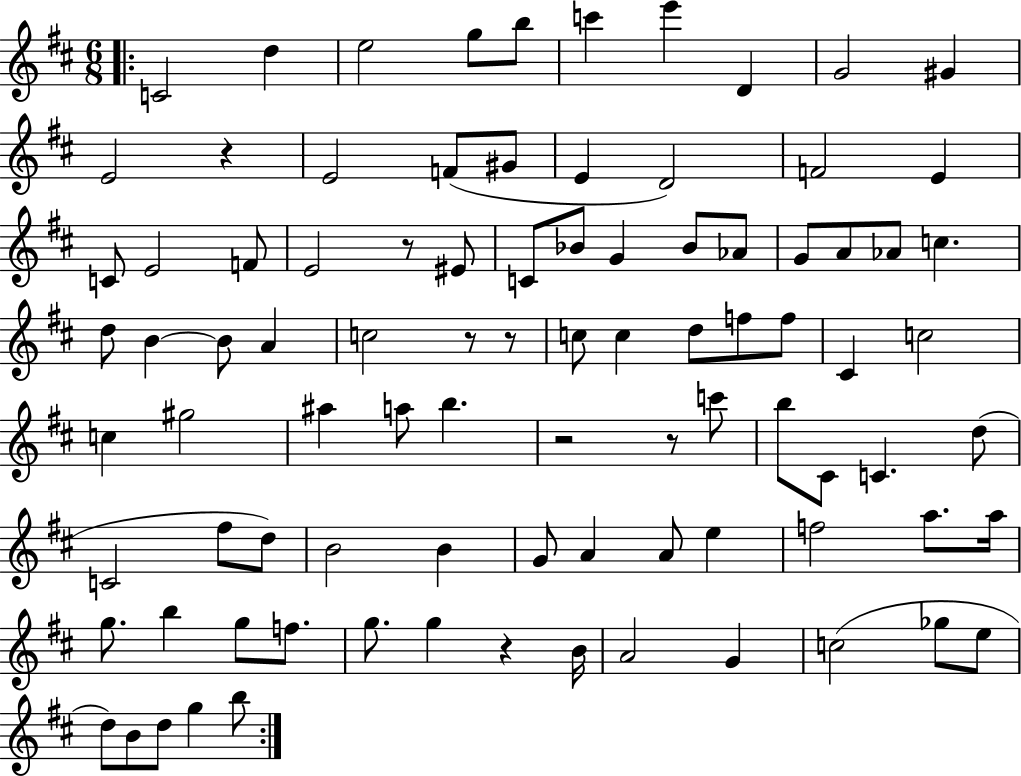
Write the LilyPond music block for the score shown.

{
  \clef treble
  \numericTimeSignature
  \time 6/8
  \key d \major
  \repeat volta 2 { \bar ".|:" c'2 d''4 | e''2 g''8 b''8 | c'''4 e'''4 d'4 | g'2 gis'4 | \break e'2 r4 | e'2 f'8( gis'8 | e'4 d'2) | f'2 e'4 | \break c'8 e'2 f'8 | e'2 r8 eis'8 | c'8 bes'8 g'4 bes'8 aes'8 | g'8 a'8 aes'8 c''4. | \break d''8 b'4~ b'8 a'4 | c''2 r8 r8 | c''8 c''4 d''8 f''8 f''8 | cis'4 c''2 | \break c''4 gis''2 | ais''4 a''8 b''4. | r2 r8 c'''8 | b''8 cis'8 c'4. d''8( | \break c'2 fis''8 d''8) | b'2 b'4 | g'8 a'4 a'8 e''4 | f''2 a''8. a''16 | \break g''8. b''4 g''8 f''8. | g''8. g''4 r4 b'16 | a'2 g'4 | c''2( ges''8 e''8 | \break d''8) b'8 d''8 g''4 b''8 | }
}